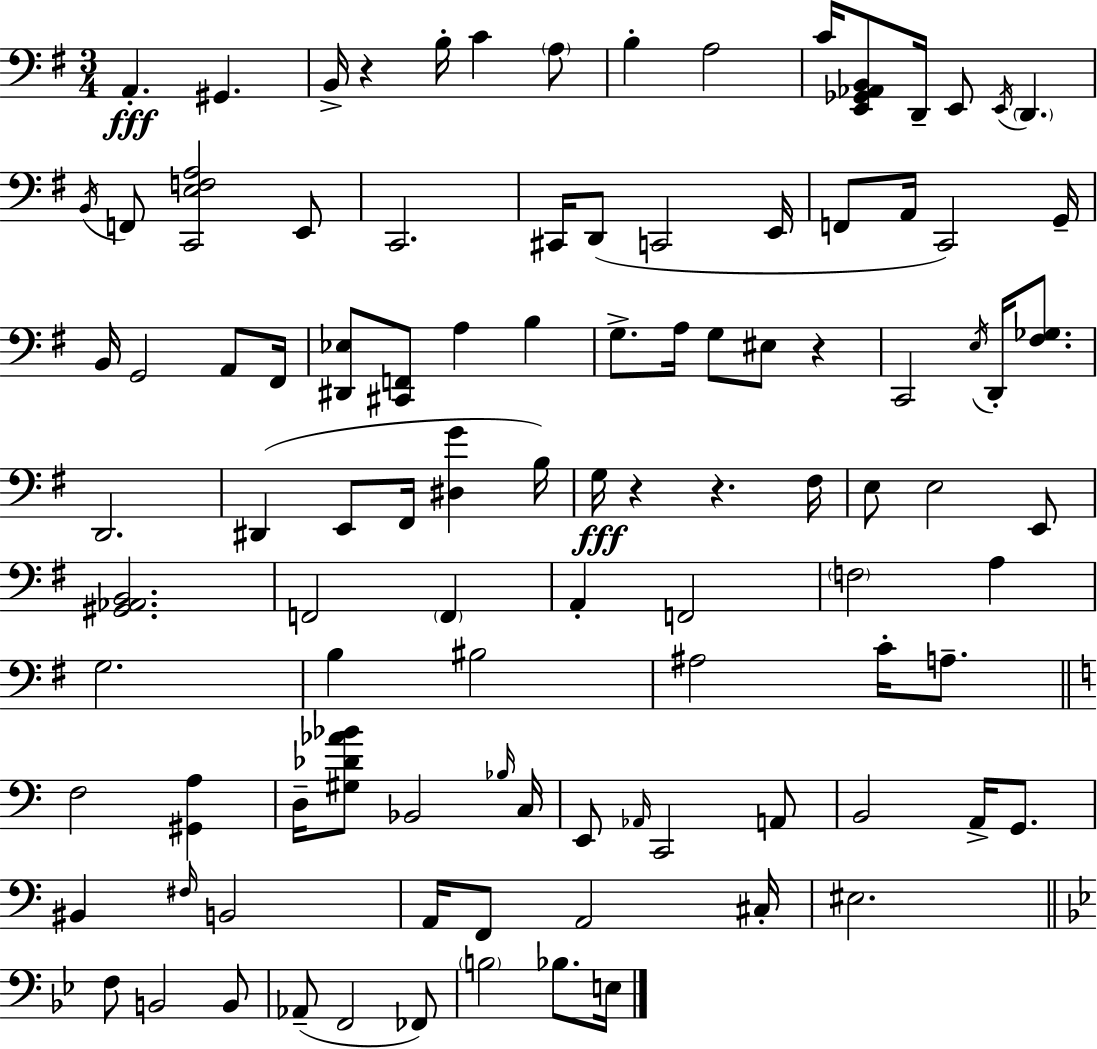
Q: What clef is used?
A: bass